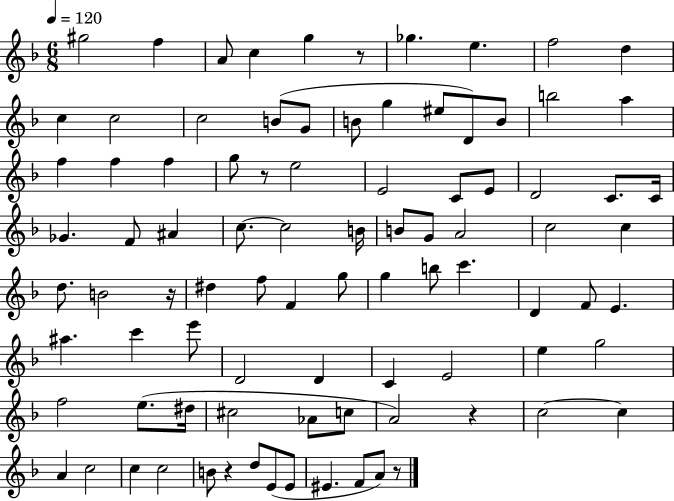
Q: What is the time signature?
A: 6/8